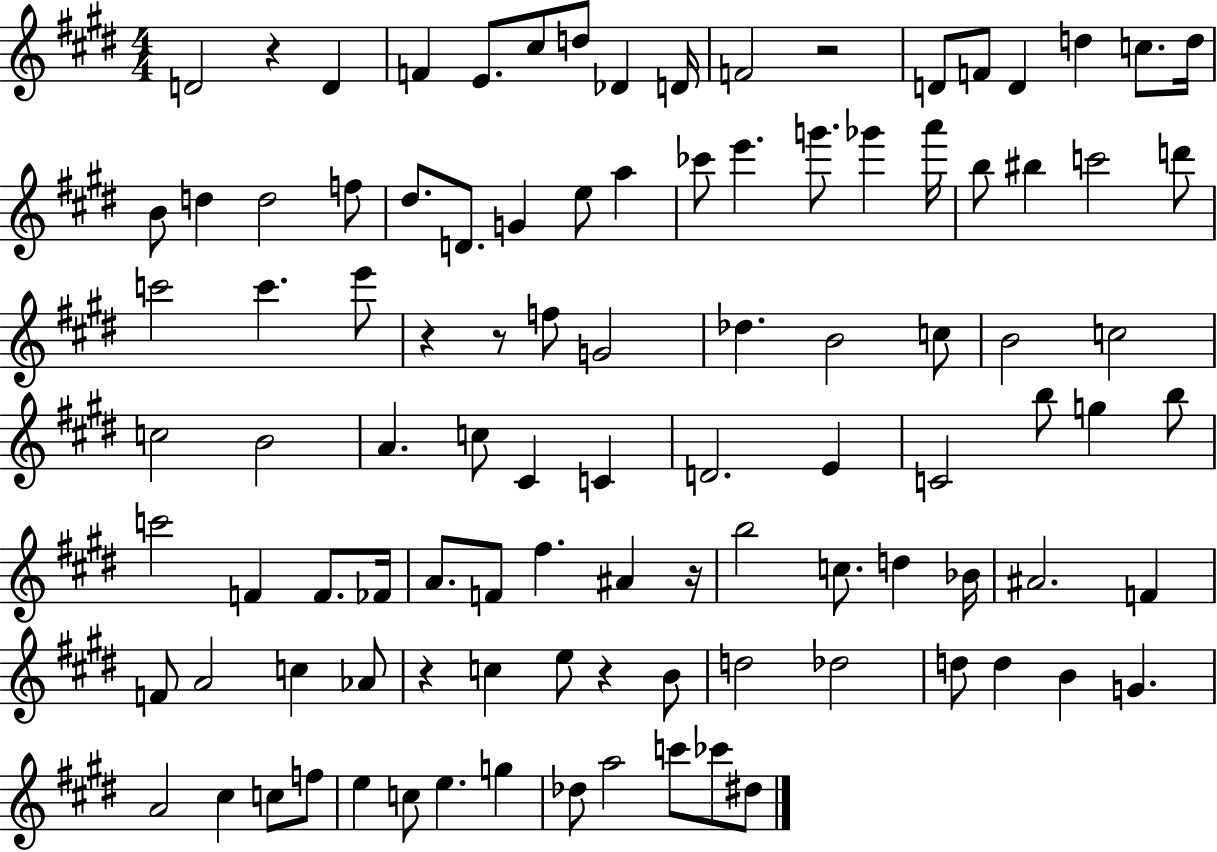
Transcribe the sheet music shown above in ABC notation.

X:1
T:
M:4/4
L:1/8
K:E
=D4 z2 =D2 | =F2 E3/2 c =d _D2 =D/2 | =F4 z4 | =D =F =D2 =d2 =c3/2 =d/2 |
B =d2 =d4 =f | d3/2 =D3/2 =G2 e a2 | _c' e'3 =g'3/2 _g'2 a'/2 | b ^b2 =c'4 =d' |
=c'4 =c'3 e' | z2 z =f =G4 | _d3 B4 =c | B4 =c4 |
=c4 B4 | A3 =c ^C2 =C2 | =D6 E2 | =C4 b =g2 b |
=c'4 =F2 =F3/2 _F/2 | A3/2 =F ^f3 ^A2 z/2 | b4 =c3/2 =d2 _B/2 | ^A6 =F2 |
=F A4 =c2 _A | z2 =c2 e z2 B | =d4 _d4 | =d =d2 B2 =G3 |
A4 c2 =c =f | e2 =c e3 =g2 | _d a4 =c' _c' ^d |]